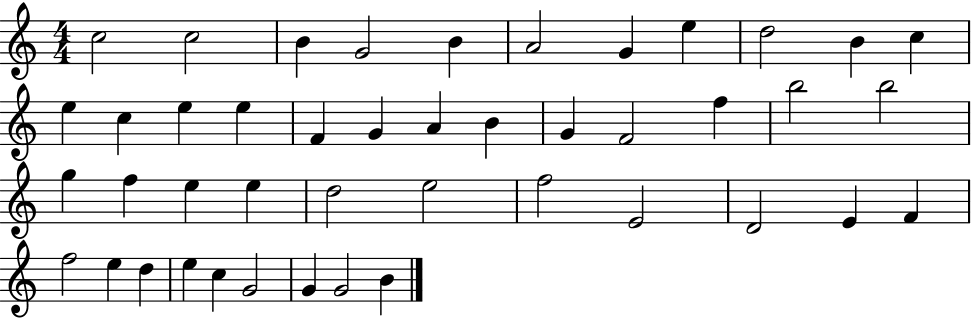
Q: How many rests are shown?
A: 0